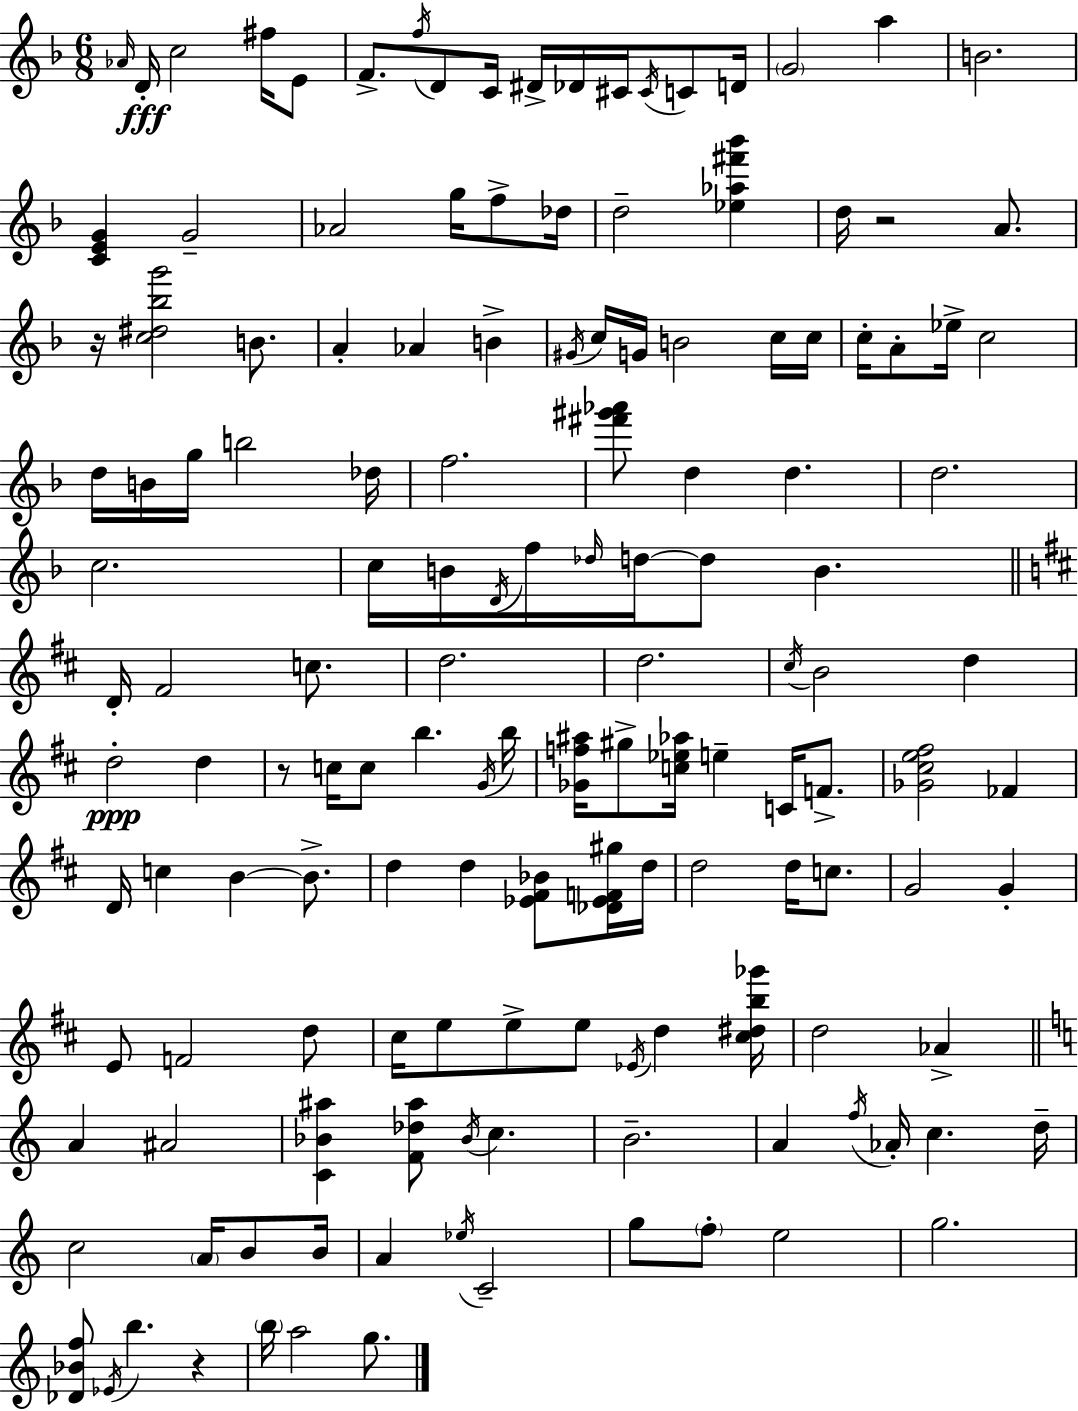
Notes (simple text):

{Ab4/s} D4/s C5/h F#5/s E4/e F4/e. {F5/s} D4/e C4/s D#4/s Db4/s C#4/s {C#4/s} C4/e D4/s G4/h A5/q B4/h. [C4,E4,G4]/q G4/h Ab4/h G5/s F5/e Db5/s D5/h [Eb5,Ab5,F#6,Bb6]/q D5/s R/h A4/e. R/s [C5,D#5,Bb5,G6]/h B4/e. A4/q Ab4/q B4/q {G#4/s} C5/s G4/s B4/h C5/s C5/s C5/s A4/e Eb5/s C5/h D5/s B4/s G5/s B5/h Db5/s F5/h. [F#6,G#6,Ab6]/e D5/q D5/q. D5/h. C5/h. C5/s B4/s {D4/s} F5/s {Db5/s} D5/s D5/e B4/q. D4/s F#4/h C5/e. D5/h. D5/h. {C#5/s} B4/h D5/q D5/h D5/q R/e C5/s C5/e B5/q. {G4/s} B5/s [Gb4,F5,A#5]/s G#5/e [C5,Eb5,Ab5]/s E5/q C4/s F4/e. [Gb4,C#5,E5,F#5]/h Fb4/q D4/s C5/q B4/q B4/e. D5/q D5/q [Eb4,F#4,Bb4]/e [Db4,Eb4,F4,G#5]/s D5/s D5/h D5/s C5/e. G4/h G4/q E4/e F4/h D5/e C#5/s E5/e E5/e E5/e {Eb4/s} D5/q [C#5,D#5,B5,Gb6]/s D5/h Ab4/q A4/q A#4/h [C4,Bb4,A#5]/q [F4,Db5,A#5]/e {Bb4/s} C5/q. B4/h. A4/q {F5/s} Ab4/s C5/q. D5/s C5/h A4/s B4/e B4/s A4/q {Eb5/s} C4/h G5/e F5/e E5/h G5/h. [Db4,Bb4,F5]/e {Eb4/s} B5/q. R/q B5/s A5/h G5/e.